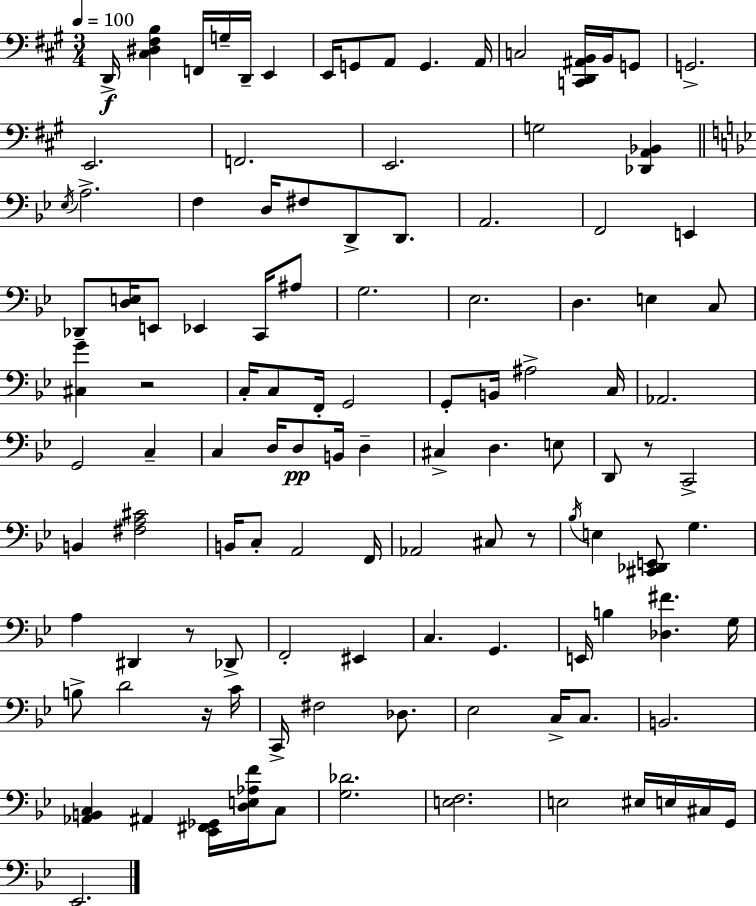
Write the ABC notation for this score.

X:1
T:
M:3/4
L:1/8
Q:1/4=100
K:A clef=bass
!f!!accent!D,,/2 [C,^D,F,B,]2 =F,,/2 !tenuto!=G,/2 !tenuto!=D,,/2 E,,2 | E,,/2 =G,, A,, =G,,3 A,,/2 | =C,4 [=C,,D,,^A,,B,,]/2 B,,/2 =G,, | !accent!=G,,6 |
E,,6 | =F,,6 | E,,6 | =G,4 [_D,,A,,_B,,]2 ||
K:Bb clef=bass
{/E,/2} !accent!A,6 | F,2 D,/2 ^F, !accent!D,, D,,3/2 | A,,6 | F,,4 =E,,2 |
!tenuto!_D,, [=D,=E,]/2 =E,, _E,,2 C,,/2 ^A, | G,6 | E,6 | D,3 =E,2 C, |
[^C,G]2 z4 | .C,/2 C, .F,,/2 G,,4 | .G,, =B,,/2 !accent!^A,4 C,/2 | _A,,6 |
G,,4 !tenuto!C,2 | C,2 D,/2 !pp!D, =B,,/2 !tenuto!D,2 | !accent!^C,2 D,3 =E, | D,, z !accent!C,,4 |
=B,,2 [^F,A,^C]4 | =B,,/2 .C, A,,4 F,,/2 | _A,,4 ^C, z | {/B,/2} =E,2 [^C,,_D,,=E,,] G,3 |
A,2 ^D,,2 z !accent!_D,, | .F,,4 ^E,,2 | C,3 G,,3 | =E,,/2 =B,2 [_D,^F]3 G,/2 |
!accent!=B, D4 z/2 C/2 | !accent!C,,/2 ^F,4 _D,3/2 | E,4 !accent!C,/2 C,3/2 | =B,,6 |
[_A,,=B,,C,]2 ^A,,2 [E,,^F,,_G,,]/2 [D,=E,_A,=F]/2 C, | [G,_D]6 | [=E,F,]6 | =E,4 ^E,/2 =E,/2 ^C,/2 G,,/2 |
E,,6 |]